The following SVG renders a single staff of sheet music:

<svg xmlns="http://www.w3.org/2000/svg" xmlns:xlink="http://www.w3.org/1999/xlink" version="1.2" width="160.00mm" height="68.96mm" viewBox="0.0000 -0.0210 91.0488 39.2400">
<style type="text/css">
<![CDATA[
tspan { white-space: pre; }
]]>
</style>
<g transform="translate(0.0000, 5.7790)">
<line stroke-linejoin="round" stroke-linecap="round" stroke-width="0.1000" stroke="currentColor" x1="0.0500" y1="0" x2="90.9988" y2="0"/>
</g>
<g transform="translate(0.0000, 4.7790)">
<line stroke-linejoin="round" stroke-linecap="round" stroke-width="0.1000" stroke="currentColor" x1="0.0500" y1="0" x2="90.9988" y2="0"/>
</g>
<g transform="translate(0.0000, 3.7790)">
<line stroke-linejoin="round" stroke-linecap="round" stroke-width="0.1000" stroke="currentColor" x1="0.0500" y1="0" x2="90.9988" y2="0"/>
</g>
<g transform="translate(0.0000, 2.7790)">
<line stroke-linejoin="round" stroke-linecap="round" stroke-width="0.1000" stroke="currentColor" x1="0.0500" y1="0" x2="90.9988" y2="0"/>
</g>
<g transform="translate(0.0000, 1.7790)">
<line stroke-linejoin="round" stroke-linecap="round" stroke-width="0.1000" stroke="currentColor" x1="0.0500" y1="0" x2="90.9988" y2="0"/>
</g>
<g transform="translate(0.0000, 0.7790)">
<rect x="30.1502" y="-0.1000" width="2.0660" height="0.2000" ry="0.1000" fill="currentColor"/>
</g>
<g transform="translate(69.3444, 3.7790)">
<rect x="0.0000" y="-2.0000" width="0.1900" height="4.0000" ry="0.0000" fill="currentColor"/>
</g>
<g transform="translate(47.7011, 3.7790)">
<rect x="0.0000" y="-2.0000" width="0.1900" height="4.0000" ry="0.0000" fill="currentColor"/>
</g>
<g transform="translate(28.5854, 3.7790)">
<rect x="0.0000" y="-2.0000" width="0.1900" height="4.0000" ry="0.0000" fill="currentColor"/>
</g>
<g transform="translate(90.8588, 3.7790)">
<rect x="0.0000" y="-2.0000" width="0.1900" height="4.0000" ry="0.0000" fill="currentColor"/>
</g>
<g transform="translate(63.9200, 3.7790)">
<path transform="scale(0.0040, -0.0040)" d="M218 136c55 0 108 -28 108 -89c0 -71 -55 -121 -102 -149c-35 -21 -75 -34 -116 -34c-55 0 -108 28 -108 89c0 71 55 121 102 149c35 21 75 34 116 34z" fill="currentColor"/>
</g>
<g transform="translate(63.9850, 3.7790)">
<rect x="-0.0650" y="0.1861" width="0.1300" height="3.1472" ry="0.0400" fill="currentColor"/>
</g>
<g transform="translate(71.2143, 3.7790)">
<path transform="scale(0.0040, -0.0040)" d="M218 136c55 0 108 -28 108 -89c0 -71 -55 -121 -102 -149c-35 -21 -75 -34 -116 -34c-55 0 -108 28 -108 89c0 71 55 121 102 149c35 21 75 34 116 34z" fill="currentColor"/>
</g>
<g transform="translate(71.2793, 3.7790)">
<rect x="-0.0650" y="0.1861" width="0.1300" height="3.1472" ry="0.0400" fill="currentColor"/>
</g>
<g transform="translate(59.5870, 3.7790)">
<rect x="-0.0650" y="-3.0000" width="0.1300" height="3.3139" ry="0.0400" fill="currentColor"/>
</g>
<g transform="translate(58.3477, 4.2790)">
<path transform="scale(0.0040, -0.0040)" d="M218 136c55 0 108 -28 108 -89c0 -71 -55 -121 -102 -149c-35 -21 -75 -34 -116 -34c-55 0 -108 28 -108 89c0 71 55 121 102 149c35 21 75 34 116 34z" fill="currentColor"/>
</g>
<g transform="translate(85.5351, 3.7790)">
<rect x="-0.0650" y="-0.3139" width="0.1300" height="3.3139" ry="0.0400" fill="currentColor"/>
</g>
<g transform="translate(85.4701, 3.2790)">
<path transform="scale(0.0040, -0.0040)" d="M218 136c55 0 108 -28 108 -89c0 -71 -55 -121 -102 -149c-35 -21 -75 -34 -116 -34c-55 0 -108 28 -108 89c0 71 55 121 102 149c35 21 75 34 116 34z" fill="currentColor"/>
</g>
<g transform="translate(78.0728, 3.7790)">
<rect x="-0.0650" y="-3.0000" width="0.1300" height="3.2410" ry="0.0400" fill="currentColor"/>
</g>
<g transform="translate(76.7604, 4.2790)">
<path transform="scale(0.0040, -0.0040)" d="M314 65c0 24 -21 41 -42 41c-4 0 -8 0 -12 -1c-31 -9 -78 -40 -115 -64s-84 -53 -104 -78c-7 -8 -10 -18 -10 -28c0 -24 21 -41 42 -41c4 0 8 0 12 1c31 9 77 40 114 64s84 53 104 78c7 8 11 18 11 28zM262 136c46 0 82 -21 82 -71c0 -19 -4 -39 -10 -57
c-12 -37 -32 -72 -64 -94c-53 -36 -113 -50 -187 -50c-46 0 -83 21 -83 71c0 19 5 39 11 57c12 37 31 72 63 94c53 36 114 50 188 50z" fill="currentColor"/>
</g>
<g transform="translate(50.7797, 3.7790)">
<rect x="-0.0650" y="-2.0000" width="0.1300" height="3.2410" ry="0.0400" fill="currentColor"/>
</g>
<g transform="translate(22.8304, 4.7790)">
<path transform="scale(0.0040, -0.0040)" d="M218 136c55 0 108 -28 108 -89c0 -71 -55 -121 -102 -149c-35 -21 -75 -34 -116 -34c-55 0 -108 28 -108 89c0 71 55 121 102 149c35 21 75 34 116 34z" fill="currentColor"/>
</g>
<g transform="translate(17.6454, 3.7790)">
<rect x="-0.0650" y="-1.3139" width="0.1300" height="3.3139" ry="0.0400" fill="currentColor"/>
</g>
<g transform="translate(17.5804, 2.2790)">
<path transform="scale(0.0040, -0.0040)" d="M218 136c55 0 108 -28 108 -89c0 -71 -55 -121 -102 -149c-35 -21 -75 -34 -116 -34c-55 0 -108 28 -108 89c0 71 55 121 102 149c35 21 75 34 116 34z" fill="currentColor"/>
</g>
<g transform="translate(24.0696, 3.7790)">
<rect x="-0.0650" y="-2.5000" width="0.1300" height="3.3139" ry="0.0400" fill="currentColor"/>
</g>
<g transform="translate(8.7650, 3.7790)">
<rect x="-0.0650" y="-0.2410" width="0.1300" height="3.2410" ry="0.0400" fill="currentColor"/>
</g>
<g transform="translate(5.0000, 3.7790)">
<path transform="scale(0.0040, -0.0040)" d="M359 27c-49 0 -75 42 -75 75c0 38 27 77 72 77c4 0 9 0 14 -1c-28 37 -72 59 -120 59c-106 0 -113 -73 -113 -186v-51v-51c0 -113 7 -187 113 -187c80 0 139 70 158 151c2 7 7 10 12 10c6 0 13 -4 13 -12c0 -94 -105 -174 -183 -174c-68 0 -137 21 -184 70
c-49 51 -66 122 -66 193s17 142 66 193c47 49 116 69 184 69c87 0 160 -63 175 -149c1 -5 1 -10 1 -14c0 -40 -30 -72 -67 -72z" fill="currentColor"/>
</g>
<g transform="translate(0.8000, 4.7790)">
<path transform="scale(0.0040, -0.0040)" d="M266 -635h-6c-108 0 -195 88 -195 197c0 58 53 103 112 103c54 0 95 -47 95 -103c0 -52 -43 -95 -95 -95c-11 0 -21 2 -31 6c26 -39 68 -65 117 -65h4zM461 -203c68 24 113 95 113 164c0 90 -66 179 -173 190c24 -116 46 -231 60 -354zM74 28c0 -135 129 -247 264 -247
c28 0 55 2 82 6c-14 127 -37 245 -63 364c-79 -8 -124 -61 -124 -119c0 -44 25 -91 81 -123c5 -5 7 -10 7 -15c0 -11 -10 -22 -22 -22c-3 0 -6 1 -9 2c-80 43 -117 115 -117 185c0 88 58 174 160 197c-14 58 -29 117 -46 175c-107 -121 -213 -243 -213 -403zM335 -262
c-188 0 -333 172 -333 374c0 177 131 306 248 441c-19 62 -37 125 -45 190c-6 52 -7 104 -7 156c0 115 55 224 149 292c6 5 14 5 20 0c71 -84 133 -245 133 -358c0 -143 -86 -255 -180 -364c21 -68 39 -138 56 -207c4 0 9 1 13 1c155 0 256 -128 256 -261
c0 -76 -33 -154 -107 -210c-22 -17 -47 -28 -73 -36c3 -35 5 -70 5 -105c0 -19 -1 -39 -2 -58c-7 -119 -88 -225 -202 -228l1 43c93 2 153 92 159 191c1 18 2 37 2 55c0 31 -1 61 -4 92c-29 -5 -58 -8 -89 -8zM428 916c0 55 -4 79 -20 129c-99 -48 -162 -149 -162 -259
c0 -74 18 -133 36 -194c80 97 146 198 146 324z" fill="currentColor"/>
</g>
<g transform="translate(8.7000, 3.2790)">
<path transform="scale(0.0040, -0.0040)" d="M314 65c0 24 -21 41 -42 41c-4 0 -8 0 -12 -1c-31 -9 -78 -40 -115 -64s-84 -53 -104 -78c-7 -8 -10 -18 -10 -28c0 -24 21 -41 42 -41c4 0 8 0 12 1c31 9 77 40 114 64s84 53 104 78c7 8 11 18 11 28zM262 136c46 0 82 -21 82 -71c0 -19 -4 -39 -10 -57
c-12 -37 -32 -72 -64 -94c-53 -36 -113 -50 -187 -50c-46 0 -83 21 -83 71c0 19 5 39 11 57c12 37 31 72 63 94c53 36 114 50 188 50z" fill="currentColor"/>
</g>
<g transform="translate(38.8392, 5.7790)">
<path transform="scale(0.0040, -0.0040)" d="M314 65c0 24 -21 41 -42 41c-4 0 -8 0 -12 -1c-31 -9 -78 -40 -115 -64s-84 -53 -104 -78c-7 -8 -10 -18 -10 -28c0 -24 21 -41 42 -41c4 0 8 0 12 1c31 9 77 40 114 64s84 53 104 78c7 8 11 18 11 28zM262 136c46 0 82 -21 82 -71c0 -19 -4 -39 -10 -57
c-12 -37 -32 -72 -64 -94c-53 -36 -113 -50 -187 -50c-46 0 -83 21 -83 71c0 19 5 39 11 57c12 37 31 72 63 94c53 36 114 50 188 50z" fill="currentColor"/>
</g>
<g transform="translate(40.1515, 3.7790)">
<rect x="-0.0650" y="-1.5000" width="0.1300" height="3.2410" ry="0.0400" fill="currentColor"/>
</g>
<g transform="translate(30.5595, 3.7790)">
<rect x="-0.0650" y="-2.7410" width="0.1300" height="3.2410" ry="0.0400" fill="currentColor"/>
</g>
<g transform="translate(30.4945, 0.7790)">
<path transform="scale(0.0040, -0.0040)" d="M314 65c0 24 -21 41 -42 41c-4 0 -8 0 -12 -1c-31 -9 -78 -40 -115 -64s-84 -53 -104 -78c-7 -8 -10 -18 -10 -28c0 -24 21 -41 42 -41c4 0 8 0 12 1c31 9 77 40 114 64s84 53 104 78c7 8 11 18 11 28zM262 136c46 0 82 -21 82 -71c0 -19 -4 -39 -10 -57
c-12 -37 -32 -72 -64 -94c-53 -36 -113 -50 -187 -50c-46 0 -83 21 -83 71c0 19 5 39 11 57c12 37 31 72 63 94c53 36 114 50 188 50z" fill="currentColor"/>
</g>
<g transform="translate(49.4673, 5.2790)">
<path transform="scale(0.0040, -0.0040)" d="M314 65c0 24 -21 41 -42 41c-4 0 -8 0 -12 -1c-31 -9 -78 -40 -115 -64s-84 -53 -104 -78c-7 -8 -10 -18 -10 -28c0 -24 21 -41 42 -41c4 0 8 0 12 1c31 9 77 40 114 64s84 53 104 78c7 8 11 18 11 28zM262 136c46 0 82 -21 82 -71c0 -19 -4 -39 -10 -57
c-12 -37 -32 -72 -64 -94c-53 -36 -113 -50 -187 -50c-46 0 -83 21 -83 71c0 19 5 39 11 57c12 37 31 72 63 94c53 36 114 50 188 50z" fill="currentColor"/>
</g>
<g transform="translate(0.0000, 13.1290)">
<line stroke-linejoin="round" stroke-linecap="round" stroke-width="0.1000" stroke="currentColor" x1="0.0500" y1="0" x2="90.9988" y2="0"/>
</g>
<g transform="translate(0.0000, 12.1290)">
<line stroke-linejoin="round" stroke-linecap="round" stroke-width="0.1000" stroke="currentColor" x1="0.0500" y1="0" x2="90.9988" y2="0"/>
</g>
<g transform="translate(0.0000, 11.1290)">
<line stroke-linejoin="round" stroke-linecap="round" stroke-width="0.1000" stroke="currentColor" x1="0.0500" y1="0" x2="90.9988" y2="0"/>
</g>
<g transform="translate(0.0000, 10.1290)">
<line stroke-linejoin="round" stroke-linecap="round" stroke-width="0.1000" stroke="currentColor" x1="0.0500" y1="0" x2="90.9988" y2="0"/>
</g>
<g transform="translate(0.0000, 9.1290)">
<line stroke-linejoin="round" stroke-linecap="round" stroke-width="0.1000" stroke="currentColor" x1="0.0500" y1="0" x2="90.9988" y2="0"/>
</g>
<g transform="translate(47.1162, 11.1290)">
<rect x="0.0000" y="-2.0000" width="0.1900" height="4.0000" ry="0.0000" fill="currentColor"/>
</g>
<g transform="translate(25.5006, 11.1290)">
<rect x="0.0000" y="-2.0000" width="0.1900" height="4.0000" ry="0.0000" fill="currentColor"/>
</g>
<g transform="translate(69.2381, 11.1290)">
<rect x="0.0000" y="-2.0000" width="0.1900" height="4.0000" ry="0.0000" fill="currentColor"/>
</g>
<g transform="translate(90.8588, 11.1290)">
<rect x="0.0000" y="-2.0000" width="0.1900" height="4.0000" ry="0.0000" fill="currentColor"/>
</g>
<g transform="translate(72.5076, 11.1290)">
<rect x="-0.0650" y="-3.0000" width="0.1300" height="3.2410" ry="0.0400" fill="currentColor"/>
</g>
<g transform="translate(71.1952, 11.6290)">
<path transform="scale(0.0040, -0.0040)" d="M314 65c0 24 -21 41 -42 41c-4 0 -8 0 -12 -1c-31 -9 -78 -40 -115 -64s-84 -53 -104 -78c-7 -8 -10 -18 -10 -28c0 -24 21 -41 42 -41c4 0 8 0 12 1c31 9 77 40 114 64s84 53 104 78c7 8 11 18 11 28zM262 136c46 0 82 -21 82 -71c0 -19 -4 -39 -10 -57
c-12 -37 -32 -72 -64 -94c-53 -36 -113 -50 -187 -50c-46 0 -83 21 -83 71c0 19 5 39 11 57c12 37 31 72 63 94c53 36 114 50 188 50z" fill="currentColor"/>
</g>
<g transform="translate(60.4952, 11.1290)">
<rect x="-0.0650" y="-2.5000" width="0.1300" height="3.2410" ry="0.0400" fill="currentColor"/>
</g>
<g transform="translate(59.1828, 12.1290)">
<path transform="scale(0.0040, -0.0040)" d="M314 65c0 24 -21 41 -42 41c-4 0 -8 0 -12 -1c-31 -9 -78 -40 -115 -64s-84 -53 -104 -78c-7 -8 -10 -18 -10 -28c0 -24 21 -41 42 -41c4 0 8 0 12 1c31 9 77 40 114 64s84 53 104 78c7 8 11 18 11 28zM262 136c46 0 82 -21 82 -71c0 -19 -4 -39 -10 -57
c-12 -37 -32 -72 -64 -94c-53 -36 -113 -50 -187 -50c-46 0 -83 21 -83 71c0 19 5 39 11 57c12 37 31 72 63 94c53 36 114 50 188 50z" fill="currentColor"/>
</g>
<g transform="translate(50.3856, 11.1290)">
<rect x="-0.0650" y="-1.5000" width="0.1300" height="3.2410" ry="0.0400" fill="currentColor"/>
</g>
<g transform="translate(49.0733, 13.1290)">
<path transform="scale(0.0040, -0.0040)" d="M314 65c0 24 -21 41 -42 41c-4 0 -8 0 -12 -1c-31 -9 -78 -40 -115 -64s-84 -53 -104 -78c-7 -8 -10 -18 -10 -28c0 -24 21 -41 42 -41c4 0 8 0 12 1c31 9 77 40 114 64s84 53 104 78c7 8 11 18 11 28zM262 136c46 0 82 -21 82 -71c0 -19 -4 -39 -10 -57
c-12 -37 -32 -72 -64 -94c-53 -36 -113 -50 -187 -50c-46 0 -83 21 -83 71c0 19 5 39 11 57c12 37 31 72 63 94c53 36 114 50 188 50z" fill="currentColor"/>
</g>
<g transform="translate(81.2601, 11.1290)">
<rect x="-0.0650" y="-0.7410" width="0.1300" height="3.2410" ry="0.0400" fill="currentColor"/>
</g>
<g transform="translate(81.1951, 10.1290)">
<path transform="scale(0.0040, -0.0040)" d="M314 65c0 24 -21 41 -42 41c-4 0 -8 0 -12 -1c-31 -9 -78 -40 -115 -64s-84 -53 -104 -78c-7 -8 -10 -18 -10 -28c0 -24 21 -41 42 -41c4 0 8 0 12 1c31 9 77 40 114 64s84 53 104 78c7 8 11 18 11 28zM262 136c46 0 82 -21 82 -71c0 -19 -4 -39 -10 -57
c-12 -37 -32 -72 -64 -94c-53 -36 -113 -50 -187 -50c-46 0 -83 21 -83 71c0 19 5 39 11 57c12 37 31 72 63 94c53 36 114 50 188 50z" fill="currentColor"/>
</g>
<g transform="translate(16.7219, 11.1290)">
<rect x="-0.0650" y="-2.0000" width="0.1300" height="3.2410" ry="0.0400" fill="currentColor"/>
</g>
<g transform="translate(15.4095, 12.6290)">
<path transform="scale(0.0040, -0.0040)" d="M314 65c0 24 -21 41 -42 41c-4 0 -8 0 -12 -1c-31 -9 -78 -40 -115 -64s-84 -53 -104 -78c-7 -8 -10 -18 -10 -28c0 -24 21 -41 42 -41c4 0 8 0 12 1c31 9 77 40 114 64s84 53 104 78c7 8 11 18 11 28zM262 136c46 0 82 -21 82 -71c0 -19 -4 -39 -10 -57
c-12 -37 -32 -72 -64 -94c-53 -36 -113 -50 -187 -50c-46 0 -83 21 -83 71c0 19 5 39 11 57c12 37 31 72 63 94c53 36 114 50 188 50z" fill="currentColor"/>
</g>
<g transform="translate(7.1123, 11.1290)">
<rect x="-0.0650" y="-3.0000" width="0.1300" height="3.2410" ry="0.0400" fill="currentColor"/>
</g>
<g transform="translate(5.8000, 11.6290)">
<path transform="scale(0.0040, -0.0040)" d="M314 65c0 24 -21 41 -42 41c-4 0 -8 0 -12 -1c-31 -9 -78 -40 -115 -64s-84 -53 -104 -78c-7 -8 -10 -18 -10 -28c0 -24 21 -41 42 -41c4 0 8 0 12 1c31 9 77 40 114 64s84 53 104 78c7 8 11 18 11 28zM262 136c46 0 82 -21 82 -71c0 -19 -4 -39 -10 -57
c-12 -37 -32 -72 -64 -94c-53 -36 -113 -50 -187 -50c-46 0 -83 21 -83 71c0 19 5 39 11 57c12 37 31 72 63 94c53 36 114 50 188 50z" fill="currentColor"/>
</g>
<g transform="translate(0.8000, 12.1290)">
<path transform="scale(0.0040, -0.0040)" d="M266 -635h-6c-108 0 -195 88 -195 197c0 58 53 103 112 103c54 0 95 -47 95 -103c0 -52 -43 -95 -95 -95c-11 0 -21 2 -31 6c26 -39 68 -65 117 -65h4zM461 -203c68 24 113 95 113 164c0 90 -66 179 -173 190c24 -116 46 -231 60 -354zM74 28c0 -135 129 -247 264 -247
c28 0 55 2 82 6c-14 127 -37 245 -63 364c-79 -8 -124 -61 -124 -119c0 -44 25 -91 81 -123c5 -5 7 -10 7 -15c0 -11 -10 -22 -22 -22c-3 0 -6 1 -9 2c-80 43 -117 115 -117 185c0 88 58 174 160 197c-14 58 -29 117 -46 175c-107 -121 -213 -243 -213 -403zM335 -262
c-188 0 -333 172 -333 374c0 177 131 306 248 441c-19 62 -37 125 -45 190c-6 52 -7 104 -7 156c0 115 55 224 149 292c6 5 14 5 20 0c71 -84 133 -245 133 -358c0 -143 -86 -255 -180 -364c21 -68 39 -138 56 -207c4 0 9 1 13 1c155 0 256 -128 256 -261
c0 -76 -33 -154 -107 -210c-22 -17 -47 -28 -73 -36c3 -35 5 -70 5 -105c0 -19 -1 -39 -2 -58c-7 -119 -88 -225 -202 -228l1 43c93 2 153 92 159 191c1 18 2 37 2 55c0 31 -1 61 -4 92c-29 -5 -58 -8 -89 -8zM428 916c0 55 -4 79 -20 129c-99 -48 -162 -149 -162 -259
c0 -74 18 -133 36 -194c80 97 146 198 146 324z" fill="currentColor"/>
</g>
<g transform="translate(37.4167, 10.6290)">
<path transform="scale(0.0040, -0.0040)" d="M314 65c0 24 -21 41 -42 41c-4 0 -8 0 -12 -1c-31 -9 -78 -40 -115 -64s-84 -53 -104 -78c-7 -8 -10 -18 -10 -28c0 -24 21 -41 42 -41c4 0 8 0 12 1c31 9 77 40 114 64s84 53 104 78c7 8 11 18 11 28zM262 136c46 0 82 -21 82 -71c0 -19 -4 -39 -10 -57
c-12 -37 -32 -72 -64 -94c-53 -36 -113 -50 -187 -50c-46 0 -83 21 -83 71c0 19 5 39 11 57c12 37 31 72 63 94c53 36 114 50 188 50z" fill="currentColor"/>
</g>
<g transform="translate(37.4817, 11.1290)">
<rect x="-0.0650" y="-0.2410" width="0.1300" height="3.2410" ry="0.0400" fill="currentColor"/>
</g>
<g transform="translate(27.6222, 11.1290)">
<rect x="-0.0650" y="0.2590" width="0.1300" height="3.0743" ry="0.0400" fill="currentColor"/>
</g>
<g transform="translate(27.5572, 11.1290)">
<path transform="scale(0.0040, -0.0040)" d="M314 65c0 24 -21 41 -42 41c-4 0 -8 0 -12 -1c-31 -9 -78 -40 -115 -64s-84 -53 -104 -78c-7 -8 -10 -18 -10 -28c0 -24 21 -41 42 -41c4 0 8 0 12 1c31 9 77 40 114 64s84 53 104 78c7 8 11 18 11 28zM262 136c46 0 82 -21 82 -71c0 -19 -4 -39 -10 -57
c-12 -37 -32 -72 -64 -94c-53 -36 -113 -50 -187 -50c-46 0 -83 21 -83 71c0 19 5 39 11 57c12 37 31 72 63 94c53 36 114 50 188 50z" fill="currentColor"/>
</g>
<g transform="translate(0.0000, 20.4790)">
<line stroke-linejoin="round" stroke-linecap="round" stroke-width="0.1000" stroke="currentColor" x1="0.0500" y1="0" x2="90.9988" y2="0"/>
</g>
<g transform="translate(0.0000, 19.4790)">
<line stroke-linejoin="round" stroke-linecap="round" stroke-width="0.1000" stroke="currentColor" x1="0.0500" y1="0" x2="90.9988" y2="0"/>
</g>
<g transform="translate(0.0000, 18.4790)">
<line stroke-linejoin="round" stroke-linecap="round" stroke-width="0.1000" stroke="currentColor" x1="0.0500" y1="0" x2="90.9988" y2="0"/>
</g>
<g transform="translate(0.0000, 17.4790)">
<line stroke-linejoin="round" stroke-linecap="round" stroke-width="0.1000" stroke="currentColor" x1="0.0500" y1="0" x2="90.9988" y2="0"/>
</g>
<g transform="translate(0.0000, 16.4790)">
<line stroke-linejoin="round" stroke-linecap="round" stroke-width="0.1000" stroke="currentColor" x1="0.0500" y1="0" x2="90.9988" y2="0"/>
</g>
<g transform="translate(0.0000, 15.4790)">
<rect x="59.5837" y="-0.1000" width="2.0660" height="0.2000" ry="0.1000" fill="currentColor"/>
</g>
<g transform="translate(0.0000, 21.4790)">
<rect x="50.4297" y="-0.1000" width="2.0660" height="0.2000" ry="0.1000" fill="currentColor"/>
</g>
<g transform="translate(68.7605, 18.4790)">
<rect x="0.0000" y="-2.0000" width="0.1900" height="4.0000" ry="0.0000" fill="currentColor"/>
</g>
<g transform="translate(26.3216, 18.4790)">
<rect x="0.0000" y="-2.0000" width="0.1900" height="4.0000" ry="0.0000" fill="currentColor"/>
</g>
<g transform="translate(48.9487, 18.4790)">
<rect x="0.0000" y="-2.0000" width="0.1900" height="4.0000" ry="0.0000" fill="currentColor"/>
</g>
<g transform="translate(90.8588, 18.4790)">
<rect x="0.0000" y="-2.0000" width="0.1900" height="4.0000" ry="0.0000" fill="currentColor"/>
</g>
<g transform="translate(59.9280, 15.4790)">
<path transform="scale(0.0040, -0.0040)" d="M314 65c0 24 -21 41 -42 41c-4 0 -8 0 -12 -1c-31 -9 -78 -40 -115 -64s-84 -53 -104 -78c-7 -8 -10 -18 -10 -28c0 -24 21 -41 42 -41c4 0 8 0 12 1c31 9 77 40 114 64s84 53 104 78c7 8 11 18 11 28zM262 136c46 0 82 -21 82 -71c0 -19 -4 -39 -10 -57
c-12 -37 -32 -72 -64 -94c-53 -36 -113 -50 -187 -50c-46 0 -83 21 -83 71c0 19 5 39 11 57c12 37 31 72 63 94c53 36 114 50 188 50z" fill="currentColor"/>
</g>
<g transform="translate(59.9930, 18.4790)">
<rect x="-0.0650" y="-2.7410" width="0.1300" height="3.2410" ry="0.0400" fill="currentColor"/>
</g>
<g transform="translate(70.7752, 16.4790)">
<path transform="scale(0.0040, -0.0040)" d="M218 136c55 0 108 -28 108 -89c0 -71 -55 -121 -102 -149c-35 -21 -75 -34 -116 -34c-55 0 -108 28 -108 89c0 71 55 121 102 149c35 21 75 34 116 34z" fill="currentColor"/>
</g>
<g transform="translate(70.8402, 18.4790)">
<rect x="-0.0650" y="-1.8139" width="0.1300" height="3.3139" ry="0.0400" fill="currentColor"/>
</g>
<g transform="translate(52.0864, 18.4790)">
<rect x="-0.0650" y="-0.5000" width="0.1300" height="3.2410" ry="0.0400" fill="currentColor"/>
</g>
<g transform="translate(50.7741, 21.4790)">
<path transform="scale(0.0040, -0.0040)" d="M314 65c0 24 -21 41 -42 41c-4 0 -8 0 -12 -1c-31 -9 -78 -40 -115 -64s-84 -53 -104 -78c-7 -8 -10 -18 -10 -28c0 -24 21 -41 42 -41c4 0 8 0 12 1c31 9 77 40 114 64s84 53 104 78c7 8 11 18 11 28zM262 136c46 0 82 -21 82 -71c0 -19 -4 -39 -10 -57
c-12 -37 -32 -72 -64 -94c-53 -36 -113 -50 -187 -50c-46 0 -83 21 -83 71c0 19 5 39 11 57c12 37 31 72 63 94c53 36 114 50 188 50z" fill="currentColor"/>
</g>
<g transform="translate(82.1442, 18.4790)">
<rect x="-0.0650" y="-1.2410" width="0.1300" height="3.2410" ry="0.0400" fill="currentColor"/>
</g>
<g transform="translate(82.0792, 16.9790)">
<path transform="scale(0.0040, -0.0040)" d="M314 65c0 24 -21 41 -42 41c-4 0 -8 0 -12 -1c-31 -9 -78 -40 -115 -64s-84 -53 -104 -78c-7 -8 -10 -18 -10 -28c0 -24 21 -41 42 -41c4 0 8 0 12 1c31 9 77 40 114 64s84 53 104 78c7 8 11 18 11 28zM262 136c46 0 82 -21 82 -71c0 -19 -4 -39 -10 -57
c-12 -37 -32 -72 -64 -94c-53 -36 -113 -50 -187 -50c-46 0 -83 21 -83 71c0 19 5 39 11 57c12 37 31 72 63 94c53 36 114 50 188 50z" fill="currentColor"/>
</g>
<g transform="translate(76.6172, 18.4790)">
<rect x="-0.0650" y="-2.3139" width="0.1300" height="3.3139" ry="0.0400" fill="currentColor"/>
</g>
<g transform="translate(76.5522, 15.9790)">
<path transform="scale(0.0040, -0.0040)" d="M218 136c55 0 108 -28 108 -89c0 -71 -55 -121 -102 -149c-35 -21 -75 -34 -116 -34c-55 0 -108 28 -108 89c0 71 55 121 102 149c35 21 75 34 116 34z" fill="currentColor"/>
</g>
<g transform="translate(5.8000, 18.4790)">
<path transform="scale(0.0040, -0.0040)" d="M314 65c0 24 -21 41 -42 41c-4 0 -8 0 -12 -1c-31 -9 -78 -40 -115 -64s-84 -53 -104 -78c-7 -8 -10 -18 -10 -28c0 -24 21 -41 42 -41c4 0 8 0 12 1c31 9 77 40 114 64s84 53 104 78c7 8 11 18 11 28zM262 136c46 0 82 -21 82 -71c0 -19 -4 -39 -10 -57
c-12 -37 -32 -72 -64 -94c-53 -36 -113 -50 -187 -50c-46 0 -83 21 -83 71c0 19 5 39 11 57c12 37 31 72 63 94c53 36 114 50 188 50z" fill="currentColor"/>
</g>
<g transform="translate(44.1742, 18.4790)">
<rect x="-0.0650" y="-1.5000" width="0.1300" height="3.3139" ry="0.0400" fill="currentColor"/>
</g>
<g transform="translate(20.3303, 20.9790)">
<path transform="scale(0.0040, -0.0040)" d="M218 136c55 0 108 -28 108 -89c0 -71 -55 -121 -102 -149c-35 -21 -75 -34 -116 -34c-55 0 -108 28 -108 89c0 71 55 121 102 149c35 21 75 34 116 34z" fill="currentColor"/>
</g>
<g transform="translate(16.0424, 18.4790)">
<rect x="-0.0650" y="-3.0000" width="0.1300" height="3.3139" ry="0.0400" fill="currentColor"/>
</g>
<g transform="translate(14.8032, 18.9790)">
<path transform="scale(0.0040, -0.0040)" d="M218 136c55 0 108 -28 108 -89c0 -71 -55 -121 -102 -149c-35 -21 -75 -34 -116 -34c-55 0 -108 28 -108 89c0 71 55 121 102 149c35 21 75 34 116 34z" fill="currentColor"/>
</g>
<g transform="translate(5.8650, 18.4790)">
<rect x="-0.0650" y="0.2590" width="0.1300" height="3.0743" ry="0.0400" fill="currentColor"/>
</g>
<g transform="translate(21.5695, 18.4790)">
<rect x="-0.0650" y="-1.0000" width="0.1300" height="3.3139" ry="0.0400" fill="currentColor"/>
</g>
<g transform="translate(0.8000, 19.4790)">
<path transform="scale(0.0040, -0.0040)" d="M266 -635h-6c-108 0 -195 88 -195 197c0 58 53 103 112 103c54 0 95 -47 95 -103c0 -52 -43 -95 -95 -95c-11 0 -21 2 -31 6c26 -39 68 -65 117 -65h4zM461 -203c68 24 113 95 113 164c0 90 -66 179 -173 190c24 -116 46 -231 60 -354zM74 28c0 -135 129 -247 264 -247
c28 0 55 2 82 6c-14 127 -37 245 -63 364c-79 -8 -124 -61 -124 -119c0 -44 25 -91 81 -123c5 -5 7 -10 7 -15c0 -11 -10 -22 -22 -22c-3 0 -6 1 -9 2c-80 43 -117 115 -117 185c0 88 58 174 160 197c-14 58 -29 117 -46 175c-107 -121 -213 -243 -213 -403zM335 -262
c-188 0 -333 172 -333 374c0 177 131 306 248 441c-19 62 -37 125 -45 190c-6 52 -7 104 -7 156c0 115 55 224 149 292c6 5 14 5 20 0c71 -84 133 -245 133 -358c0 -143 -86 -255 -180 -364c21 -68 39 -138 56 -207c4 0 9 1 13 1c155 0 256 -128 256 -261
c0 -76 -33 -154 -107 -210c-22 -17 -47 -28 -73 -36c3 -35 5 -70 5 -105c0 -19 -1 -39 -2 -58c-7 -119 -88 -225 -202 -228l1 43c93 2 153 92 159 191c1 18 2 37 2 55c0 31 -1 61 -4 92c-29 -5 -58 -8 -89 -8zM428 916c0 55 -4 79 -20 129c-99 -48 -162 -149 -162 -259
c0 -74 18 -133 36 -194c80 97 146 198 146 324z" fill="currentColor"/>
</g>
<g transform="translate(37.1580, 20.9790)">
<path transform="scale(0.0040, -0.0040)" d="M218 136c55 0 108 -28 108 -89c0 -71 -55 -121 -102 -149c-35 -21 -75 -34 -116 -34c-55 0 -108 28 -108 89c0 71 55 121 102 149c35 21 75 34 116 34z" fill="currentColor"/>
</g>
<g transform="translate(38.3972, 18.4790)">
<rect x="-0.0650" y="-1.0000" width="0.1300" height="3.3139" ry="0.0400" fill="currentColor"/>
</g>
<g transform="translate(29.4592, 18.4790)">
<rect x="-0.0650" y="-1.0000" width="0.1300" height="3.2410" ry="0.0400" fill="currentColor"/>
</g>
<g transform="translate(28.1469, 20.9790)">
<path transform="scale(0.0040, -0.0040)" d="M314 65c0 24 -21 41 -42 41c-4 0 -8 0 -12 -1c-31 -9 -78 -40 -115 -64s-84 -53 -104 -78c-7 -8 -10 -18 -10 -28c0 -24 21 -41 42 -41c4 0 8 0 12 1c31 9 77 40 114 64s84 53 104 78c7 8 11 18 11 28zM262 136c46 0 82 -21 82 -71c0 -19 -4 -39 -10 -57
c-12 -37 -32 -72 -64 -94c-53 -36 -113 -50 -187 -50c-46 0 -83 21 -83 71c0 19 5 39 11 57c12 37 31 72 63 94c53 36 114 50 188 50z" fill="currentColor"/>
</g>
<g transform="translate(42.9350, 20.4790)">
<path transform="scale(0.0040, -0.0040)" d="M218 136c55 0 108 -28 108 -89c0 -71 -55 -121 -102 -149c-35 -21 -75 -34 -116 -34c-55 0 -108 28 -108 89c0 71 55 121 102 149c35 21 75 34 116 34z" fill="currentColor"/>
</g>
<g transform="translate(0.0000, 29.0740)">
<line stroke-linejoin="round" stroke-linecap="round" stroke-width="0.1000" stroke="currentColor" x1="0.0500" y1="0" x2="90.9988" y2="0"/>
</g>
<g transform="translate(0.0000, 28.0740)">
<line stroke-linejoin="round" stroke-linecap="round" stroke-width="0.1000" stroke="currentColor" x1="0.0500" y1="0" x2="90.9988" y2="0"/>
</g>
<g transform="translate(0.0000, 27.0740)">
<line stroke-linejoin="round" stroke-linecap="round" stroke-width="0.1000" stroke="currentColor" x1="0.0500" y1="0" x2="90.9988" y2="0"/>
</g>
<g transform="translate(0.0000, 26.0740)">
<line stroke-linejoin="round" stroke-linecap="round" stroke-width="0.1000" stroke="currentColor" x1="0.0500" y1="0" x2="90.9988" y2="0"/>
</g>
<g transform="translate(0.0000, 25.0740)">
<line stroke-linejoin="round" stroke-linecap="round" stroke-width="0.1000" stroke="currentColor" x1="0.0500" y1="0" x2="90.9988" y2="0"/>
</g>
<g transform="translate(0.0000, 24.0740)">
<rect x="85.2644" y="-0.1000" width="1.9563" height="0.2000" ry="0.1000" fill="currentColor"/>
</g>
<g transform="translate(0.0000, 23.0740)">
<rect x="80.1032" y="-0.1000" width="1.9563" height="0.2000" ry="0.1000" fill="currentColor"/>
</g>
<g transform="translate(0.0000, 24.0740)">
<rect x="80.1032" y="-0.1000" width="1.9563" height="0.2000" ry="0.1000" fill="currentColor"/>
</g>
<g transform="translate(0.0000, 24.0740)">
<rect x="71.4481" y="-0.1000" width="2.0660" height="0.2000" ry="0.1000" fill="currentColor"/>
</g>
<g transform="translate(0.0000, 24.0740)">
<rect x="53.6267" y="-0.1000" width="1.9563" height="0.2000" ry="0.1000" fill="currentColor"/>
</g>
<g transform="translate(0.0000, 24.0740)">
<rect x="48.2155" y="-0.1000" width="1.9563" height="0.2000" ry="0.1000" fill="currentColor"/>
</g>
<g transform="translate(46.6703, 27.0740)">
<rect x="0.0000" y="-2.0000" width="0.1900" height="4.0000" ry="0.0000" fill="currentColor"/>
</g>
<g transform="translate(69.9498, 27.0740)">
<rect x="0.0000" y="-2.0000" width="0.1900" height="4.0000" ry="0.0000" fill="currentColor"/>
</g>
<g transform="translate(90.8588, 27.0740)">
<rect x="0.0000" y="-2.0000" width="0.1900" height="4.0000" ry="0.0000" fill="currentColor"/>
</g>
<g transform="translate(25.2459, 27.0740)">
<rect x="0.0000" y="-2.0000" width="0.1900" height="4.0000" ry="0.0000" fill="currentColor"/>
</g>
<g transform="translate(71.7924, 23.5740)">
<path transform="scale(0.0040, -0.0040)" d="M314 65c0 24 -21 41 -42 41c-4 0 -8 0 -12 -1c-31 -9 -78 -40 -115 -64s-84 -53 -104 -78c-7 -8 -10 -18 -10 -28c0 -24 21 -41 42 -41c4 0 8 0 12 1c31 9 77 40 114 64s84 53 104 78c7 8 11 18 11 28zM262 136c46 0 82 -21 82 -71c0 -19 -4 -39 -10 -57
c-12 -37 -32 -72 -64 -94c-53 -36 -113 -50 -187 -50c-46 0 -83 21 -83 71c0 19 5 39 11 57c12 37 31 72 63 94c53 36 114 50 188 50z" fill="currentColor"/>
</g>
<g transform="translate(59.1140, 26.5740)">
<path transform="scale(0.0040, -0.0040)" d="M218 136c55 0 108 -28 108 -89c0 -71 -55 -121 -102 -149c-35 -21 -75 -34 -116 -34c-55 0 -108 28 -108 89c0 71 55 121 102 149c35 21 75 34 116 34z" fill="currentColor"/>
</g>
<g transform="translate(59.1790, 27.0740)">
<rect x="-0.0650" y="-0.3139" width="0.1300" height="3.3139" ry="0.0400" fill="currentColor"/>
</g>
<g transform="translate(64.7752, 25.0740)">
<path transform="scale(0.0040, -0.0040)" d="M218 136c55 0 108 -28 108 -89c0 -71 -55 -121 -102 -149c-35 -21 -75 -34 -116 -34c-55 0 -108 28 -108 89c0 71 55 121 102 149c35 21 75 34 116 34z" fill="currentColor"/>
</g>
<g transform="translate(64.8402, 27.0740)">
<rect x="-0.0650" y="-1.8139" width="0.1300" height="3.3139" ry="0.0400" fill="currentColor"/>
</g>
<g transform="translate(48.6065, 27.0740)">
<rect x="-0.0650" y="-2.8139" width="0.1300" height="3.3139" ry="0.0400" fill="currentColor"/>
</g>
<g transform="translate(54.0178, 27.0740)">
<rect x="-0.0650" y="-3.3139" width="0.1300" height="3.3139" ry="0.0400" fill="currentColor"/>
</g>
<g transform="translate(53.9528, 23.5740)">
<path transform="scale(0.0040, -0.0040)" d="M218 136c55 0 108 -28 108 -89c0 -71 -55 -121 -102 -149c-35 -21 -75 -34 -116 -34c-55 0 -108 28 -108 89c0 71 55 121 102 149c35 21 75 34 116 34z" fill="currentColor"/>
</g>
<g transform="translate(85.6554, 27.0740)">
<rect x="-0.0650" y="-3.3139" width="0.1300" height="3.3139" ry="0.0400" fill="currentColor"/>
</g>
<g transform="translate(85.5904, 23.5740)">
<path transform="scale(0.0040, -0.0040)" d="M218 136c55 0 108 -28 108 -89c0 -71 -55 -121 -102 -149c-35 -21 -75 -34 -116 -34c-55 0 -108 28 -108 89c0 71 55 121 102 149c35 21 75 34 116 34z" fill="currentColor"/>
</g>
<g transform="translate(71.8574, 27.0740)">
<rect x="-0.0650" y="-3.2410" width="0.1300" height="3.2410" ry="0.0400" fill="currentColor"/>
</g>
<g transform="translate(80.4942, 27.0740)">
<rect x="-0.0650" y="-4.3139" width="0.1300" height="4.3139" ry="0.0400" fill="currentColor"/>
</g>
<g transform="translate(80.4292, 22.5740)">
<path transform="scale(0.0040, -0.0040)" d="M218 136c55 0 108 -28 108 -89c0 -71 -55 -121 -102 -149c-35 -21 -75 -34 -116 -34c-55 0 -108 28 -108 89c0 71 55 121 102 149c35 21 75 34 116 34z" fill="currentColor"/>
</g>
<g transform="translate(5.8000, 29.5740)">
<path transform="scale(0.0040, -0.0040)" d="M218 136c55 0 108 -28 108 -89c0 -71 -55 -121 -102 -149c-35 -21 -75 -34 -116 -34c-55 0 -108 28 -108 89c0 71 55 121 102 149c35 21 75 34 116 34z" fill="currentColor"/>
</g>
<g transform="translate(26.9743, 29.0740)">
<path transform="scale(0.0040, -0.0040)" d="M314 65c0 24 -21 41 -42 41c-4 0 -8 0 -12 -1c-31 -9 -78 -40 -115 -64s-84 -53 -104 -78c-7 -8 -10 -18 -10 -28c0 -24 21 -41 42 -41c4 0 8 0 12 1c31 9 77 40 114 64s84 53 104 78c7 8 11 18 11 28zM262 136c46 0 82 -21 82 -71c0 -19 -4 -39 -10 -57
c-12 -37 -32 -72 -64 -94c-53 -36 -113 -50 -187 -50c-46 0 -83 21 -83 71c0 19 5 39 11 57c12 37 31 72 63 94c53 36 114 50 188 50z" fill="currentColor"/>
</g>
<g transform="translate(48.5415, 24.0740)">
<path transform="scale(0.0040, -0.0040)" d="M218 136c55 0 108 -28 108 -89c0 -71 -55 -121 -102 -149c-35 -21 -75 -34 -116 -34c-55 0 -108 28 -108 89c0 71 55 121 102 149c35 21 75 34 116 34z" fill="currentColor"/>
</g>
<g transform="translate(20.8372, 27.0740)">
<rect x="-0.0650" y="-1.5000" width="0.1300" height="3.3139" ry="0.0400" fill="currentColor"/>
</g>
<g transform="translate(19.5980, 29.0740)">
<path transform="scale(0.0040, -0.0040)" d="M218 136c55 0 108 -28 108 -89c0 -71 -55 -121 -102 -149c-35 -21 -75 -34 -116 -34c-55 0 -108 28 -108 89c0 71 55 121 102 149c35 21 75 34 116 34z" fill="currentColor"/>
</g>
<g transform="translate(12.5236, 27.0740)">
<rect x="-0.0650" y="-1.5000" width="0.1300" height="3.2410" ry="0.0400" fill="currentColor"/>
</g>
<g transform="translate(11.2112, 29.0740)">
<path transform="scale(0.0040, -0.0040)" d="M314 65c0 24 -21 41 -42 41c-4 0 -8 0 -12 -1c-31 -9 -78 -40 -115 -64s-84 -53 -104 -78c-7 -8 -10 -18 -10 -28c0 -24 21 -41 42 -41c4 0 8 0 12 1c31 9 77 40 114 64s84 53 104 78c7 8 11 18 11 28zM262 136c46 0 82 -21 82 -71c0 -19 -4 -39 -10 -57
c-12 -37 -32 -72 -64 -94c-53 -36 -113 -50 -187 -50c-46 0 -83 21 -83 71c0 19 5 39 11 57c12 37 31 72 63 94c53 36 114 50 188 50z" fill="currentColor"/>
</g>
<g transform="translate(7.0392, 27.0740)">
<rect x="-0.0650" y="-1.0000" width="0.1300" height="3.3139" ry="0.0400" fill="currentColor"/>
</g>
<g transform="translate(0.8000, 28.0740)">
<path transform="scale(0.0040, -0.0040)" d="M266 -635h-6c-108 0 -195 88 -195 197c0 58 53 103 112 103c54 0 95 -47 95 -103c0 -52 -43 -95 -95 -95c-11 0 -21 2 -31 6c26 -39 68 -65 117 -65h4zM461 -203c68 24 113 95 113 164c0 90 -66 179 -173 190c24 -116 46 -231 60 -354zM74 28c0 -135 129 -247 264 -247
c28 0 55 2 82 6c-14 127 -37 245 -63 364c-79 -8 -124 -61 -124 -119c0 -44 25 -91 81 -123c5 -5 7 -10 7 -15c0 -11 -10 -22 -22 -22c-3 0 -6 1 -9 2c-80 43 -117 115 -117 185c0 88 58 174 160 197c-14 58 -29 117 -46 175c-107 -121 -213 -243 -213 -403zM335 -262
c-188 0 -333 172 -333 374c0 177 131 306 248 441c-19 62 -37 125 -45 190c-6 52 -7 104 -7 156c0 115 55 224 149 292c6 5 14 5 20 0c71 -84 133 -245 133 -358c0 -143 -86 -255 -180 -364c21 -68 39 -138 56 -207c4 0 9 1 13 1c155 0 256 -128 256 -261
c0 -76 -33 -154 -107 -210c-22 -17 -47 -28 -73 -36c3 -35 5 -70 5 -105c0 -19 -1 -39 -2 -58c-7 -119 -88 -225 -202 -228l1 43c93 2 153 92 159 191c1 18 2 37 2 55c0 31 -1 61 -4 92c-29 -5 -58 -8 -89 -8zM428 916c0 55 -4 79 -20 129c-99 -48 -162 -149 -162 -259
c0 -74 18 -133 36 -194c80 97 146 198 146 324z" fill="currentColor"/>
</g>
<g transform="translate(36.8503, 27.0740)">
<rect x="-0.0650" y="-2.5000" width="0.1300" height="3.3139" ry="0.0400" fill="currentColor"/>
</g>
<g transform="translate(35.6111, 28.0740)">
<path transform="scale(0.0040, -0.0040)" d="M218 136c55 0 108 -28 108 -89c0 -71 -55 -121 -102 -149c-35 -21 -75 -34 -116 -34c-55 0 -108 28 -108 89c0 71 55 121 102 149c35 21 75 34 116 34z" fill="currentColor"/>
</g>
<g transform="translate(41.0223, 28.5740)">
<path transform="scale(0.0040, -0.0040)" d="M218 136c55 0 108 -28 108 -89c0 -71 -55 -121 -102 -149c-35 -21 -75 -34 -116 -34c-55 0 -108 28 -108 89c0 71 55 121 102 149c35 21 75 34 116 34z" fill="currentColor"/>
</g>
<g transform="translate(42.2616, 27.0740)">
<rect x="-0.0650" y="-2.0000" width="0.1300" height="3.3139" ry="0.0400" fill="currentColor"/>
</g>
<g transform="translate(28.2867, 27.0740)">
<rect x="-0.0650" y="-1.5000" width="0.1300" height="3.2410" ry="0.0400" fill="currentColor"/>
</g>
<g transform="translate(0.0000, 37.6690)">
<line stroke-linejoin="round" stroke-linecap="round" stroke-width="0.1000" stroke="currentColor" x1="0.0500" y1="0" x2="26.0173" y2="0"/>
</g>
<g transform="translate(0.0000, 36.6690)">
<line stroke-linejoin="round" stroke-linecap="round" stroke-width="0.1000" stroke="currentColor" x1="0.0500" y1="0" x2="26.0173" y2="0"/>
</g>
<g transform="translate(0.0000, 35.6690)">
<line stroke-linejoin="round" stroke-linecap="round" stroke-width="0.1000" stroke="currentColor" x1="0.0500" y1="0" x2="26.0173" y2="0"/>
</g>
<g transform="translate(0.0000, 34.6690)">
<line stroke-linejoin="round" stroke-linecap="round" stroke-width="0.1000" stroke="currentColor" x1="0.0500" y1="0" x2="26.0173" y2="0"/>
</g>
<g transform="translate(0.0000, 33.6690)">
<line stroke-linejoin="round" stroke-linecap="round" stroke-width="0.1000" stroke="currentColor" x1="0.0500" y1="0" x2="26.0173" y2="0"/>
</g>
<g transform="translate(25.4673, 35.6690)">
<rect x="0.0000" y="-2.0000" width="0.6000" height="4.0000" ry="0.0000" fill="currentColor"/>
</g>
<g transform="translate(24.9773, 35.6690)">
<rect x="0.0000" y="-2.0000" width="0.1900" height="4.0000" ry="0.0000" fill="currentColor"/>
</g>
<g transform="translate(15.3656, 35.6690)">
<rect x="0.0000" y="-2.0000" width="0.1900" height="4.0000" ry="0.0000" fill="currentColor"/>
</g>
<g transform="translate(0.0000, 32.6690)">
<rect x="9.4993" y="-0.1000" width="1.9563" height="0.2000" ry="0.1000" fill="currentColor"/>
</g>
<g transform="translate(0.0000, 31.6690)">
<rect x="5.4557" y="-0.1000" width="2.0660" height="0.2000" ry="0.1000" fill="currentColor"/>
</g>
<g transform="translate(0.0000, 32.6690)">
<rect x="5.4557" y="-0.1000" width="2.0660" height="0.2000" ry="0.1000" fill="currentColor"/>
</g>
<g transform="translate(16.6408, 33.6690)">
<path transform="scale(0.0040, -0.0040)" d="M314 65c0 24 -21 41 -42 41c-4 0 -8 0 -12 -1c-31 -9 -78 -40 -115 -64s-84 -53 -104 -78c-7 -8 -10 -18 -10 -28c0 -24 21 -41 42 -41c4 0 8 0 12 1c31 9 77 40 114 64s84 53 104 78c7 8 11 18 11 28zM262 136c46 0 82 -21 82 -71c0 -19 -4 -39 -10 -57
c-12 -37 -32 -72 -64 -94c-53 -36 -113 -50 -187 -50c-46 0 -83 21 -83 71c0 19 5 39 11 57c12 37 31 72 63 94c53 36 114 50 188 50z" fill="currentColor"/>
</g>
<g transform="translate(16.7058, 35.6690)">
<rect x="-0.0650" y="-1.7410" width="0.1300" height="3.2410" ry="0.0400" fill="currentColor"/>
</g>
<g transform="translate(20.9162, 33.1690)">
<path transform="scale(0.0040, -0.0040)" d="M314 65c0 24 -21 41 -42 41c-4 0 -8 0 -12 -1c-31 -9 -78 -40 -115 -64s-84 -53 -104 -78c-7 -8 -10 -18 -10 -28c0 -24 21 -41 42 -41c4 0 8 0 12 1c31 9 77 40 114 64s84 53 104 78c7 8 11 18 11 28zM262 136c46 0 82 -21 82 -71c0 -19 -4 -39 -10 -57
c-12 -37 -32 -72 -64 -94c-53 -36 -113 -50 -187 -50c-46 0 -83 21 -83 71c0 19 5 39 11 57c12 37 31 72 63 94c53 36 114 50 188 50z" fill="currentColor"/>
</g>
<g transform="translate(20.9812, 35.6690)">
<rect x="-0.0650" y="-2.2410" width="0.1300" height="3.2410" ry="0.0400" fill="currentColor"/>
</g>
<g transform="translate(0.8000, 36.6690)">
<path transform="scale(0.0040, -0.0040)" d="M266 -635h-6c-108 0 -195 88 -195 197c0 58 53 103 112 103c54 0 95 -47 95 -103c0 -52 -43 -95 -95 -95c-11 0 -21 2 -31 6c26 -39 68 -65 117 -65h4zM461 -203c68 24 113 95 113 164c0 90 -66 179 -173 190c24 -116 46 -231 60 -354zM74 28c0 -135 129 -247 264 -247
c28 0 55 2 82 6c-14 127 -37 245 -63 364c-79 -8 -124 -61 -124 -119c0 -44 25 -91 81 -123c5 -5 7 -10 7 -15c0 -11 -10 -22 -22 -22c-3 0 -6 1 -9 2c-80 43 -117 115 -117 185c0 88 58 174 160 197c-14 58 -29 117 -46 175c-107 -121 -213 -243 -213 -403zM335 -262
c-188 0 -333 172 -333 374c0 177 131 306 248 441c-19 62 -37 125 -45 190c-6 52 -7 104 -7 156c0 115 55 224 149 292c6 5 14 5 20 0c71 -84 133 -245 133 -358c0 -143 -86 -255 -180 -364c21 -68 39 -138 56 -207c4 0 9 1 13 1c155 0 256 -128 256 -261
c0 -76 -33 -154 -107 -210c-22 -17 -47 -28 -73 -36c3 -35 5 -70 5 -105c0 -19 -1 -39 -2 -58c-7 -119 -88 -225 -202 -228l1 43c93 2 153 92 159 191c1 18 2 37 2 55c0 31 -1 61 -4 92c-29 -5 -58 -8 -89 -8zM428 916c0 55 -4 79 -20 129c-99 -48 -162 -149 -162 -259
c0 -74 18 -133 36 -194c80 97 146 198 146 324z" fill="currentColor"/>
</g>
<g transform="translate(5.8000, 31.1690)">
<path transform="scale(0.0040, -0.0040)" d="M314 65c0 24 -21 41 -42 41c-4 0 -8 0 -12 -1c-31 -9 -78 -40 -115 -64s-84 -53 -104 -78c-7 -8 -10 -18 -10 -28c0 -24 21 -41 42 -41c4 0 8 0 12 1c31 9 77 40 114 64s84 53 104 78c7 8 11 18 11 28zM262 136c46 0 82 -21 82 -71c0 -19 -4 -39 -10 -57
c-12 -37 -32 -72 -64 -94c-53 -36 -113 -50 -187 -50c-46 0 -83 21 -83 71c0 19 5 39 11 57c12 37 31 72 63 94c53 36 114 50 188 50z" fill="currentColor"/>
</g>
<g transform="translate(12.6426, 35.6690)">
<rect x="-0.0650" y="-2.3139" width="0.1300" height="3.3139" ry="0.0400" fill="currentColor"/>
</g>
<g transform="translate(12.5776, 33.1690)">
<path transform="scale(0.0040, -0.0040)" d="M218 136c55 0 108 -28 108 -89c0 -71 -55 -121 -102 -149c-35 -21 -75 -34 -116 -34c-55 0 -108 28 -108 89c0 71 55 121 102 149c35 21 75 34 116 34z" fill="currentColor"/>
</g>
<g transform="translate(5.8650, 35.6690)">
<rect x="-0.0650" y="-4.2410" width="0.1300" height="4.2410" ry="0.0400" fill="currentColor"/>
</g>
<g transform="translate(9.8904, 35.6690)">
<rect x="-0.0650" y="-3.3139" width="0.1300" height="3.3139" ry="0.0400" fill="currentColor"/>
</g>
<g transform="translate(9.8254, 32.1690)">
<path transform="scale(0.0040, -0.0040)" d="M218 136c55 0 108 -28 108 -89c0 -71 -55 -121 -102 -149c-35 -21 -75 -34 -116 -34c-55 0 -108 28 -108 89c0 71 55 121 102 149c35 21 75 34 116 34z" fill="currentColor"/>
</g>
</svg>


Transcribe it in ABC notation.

X:1
T:
M:C
L:1/8
K:C
c4 e2 G2 | a4 E4 | F4 A2 B2 | B2 A4 c2 |
A4 F4 | B4 c4 | E4 G4 | A4 d4 |
B4 A2 D2 | D4 D2 E2 | C4 a4 | f2 g2 e4 |
D2 E4 E2 | E4 G2 F2 | a2 b2 c2 f2 | b4 d'2 b2 |
d'4 b2 g2 | f4 g4 |]